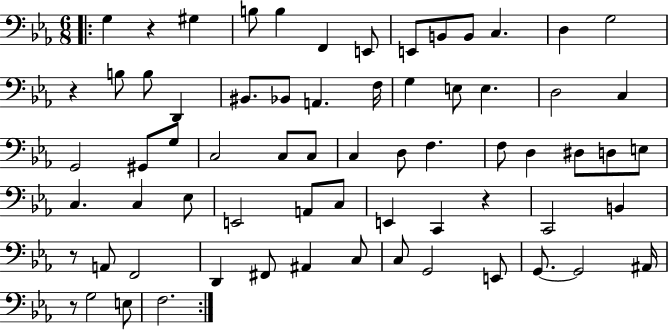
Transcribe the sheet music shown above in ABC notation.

X:1
T:
M:6/8
L:1/8
K:Eb clef=bass
|: G,2 z2 ^G,2 | =B, =B,2 F,,2 =E,, | =E,, =B,, =B,, C,3 | D,2 G,4 |
z2 =B, =B, D,,2 | ^B,,3/2 _B,, =A,,3 F,/2 | G,2 =E, =E,3 | D,4 C,2 |
G,,4 ^G,, =G, | C,4 C, C, | C,2 D, F,3 | F, D,2 ^D, =D, =E, |
C,3 C,2 E, | =E,,4 =A,, C, | =E,,2 C,,2 z2 | C,,4 =B,,2 |
z =A,, F,,4 | D,,2 ^F,, ^A,,2 C, | C, G,,4 =E,, | G,,3/2- G,,4 ^A,,/2 |
z G,4 =E, | F,6 :|